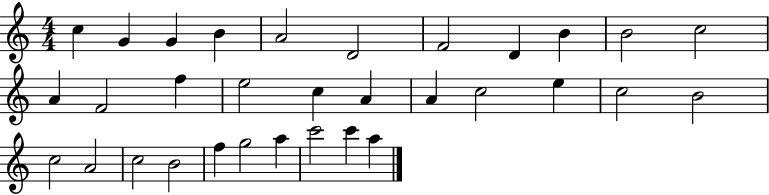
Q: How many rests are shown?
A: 0